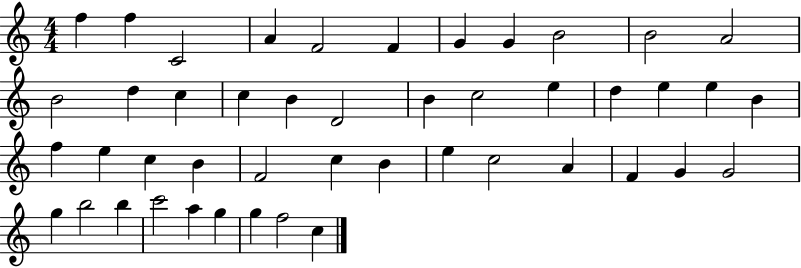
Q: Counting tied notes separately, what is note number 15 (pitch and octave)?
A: C5